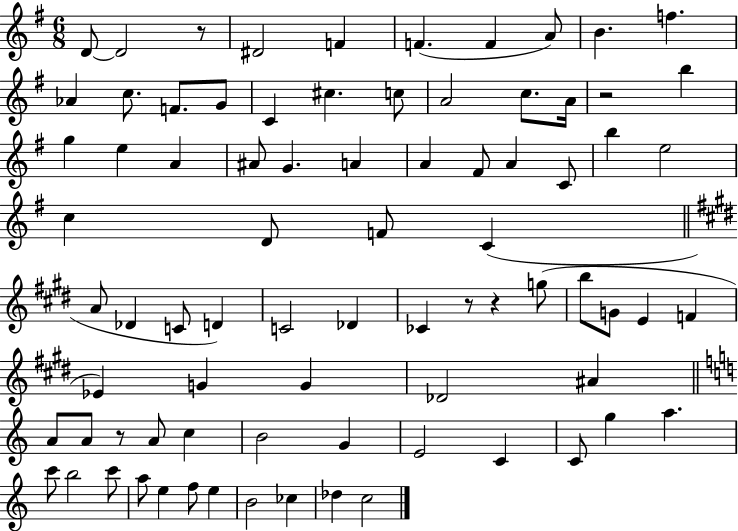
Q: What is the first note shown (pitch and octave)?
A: D4